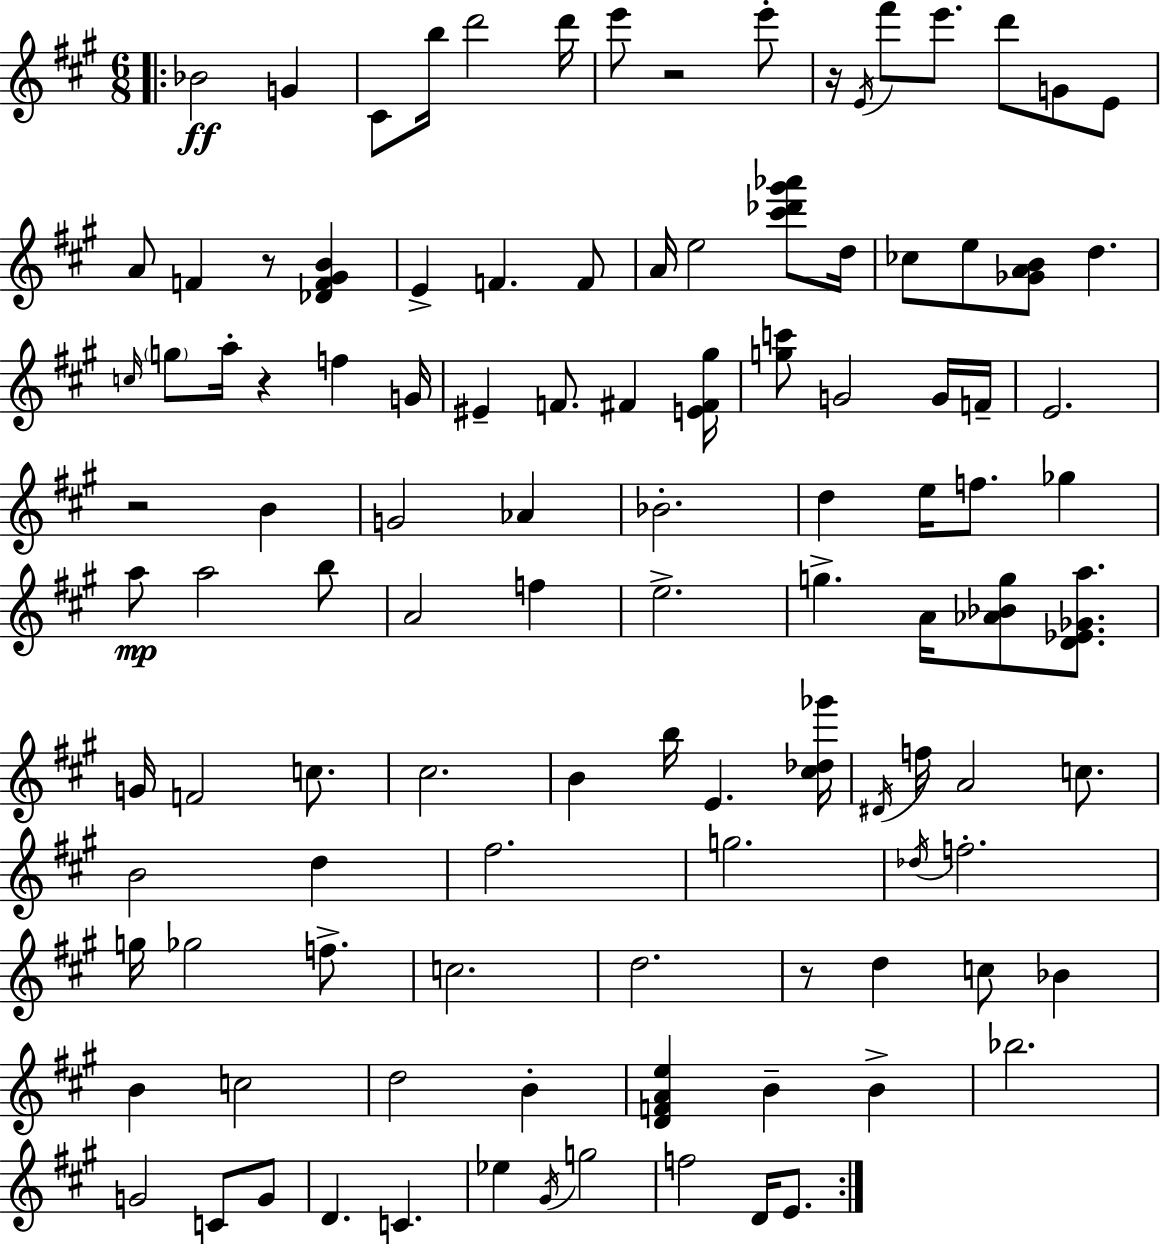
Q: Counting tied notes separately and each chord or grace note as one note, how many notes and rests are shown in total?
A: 111